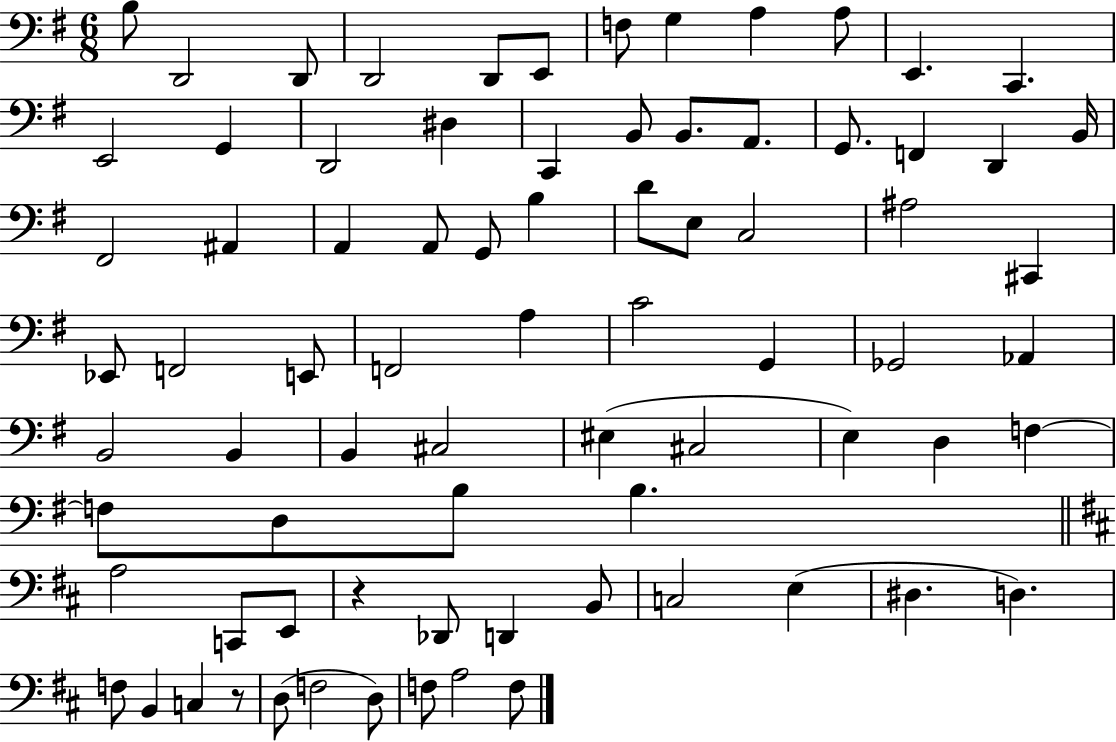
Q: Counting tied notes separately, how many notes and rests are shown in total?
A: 78